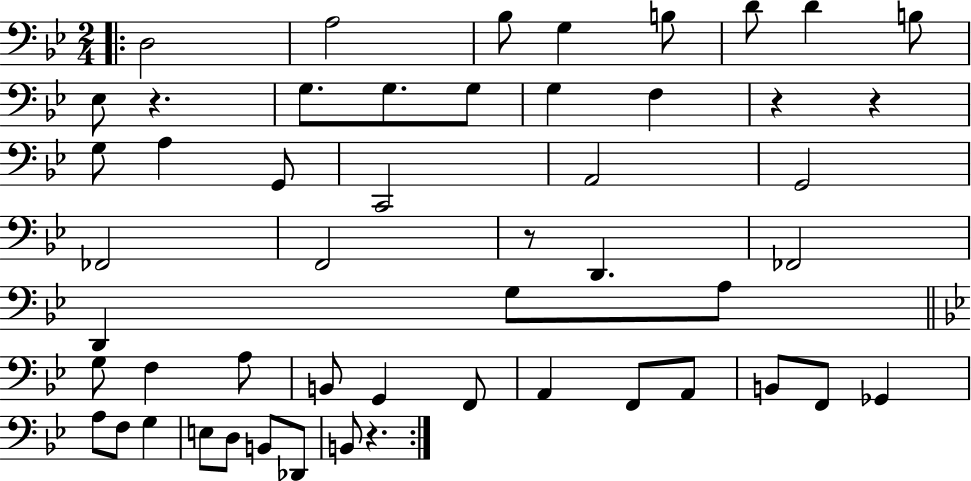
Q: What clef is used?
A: bass